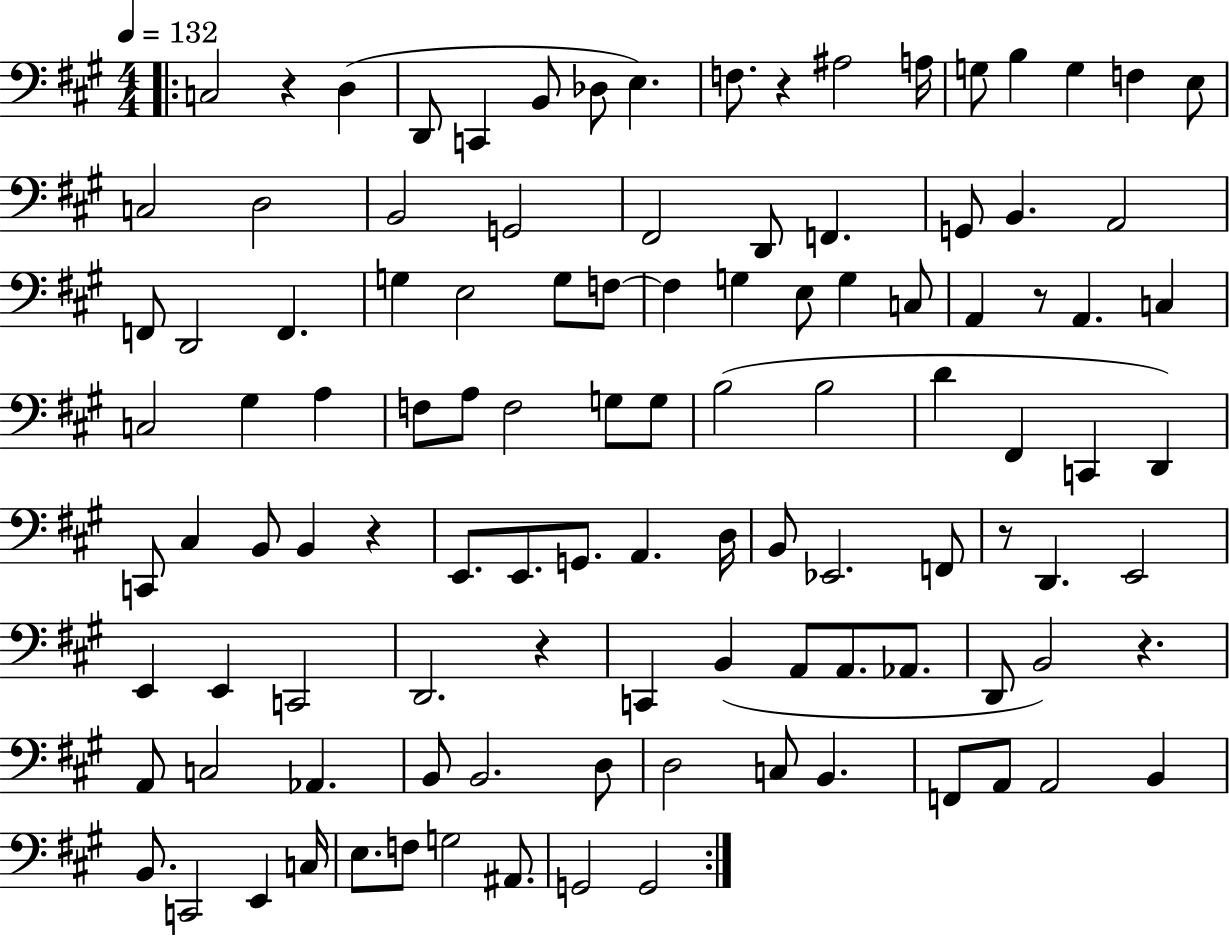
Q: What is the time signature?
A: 4/4